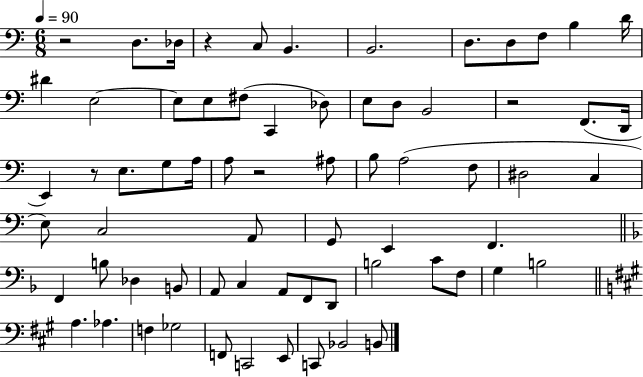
X:1
T:
M:6/8
L:1/8
Q:1/4=90
K:C clef=bass
z4 D,3/2 _D,/2 | z2 C, B,,3 | B,,6 | D,3/2 D, F, B,2 D/2 |
^D2 E,4- | E, E, (^F, C,,2 _D,) | E, D, B,,4 | z4 (F,,3/2 D,,/2 |
E,,2) z E,3/2 G, A,/2 | A, z4 ^A, | B, (A,4 F, | ^D,4 C,2 |
E,) C,4 A,, | G,, E,,2 F,,3 ||
K:F clef=bass
F,,2 =B, _D,2 =B,, | A,, C,2 A,, F,, D,, | =B,4 C F, | G,2 =B,4 ||
K:A clef=bass
A,3 _A,3 | =F,2 _G,4 | =F,, =C,,4 E,, | =C,, _B,,4 =B,, |]